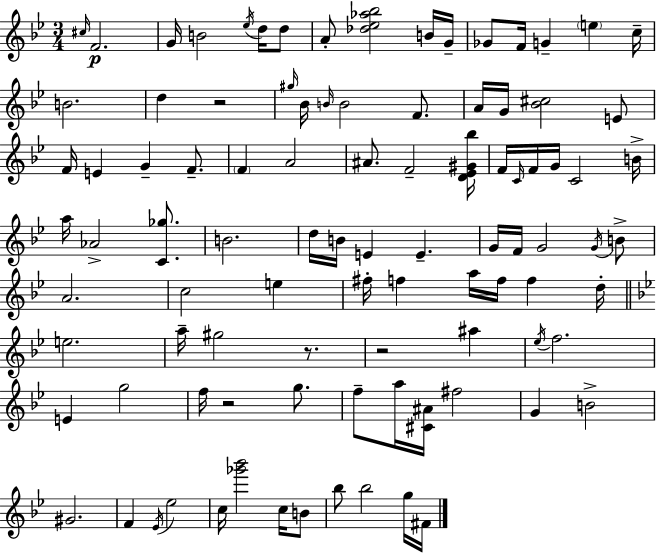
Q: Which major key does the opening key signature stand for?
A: Bb major